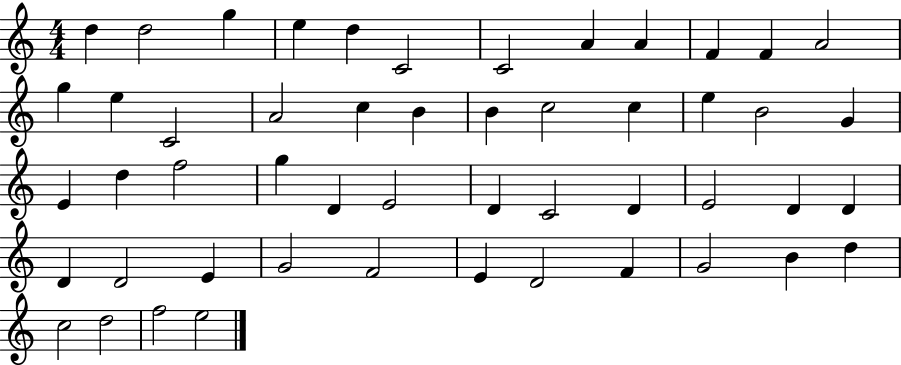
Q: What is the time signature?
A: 4/4